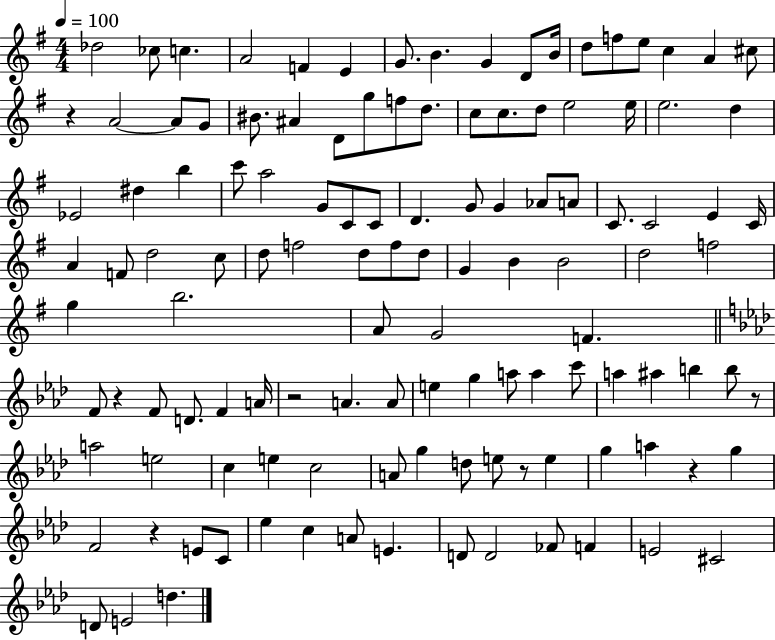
X:1
T:
M:4/4
L:1/8
Q:1/4=100
K:G
_d4 _c =c3 | A4 =F2 E2 | G3/2 B3 G2 D B/2 | d =f e c2 A2 ^c |
z2 A4- A G | ^B3/2 ^A2 D g =f d3/2 | c c3/2 d e4 e/2 | e6 d2 |
_E4 ^d2 b2 | c' a4 G C C | D3 G G2 _A =A | C3/2 C4 E2 C/2 |
A2 =F d4 c | d =f4 d =f d | G2 B2 B4 | d4 =f4 |
g2 b6 | A G4 =F3 ||
K:Fm
F z2 F =D3/2 F2 =A/2 | z4 =A3 =A | =e2 g2 =a =a2 c' | =a2 ^a2 =b2 =b z |
=a4 =e4 | c2 =e2 c4 | =A g2 =d =e z =e2 | g2 =a2 z2 g2 |
F4 z2 =E C | e2 c2 =A =E3 | =D =D4 _F =F2 | =E4 ^C4 |
=D =E4 =d3 |]